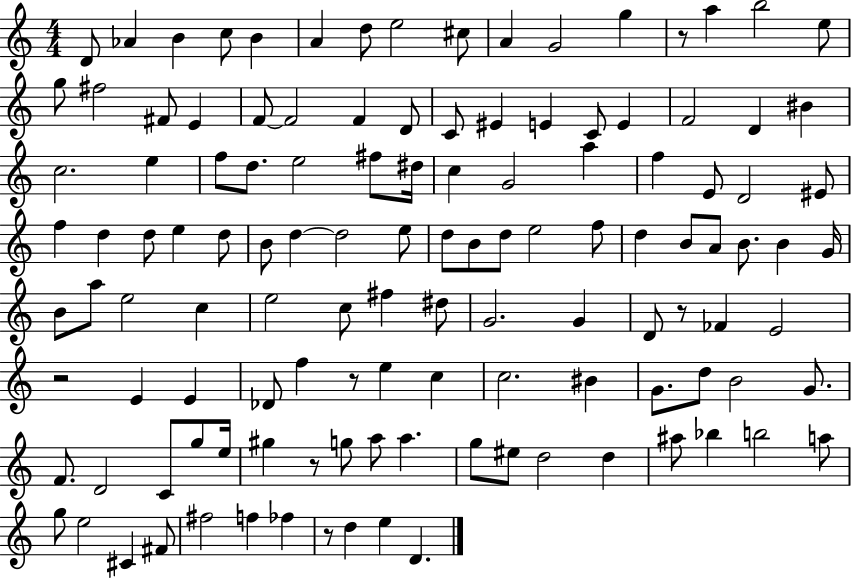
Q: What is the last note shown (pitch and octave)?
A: D4